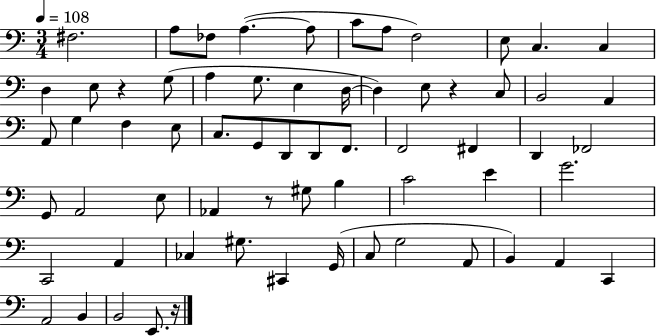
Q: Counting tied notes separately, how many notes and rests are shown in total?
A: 65